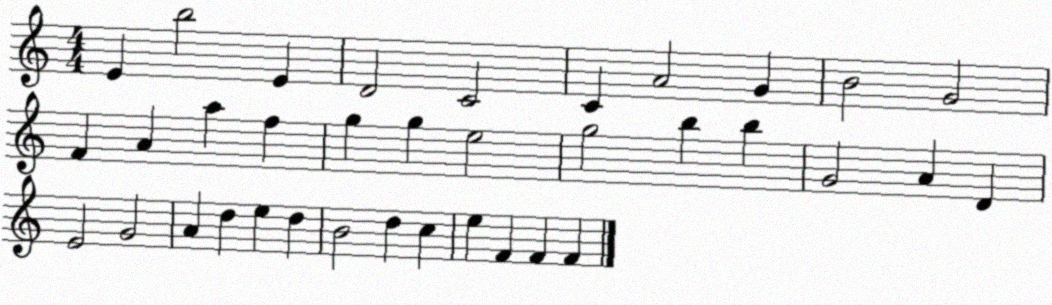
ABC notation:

X:1
T:
M:4/4
L:1/8
K:C
E2 b4 E2 | D4 C4 | C2 A4 G2 | B4 G4 |
F2 A2 a2 f2 | g2 g2 e4 | g4 b2 b2 | G4 A2 D2 |
E4 G4 | A2 d2 e2 d2 | B4 d2 c2 | e2 F2 F2 F2 |]